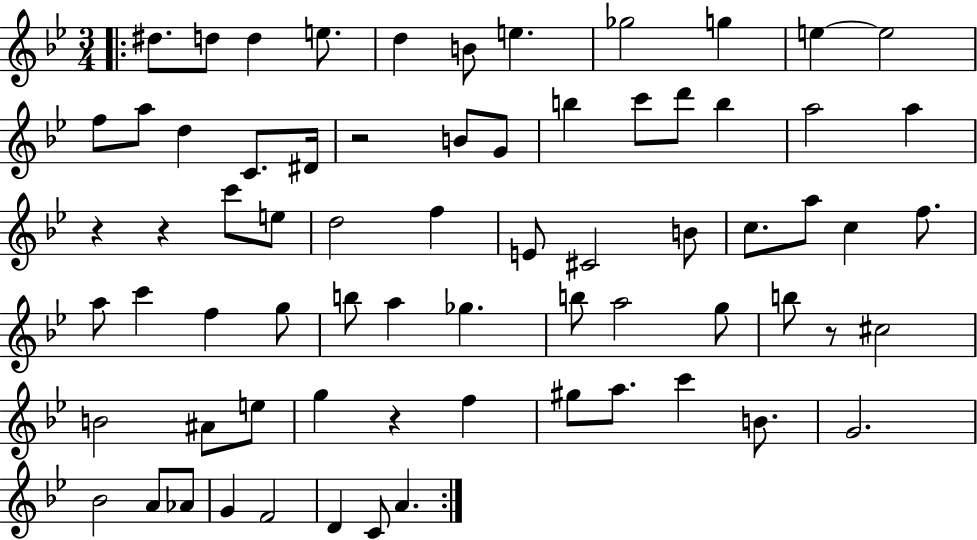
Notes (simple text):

D#5/e. D5/e D5/q E5/e. D5/q B4/e E5/q. Gb5/h G5/q E5/q E5/h F5/e A5/e D5/q C4/e. D#4/s R/h B4/e G4/e B5/q C6/e D6/e B5/q A5/h A5/q R/q R/q C6/e E5/e D5/h F5/q E4/e C#4/h B4/e C5/e. A5/e C5/q F5/e. A5/e C6/q F5/q G5/e B5/e A5/q Gb5/q. B5/e A5/h G5/e B5/e R/e C#5/h B4/h A#4/e E5/e G5/q R/q F5/q G#5/e A5/e. C6/q B4/e. G4/h. Bb4/h A4/e Ab4/e G4/q F4/h D4/q C4/e A4/q.